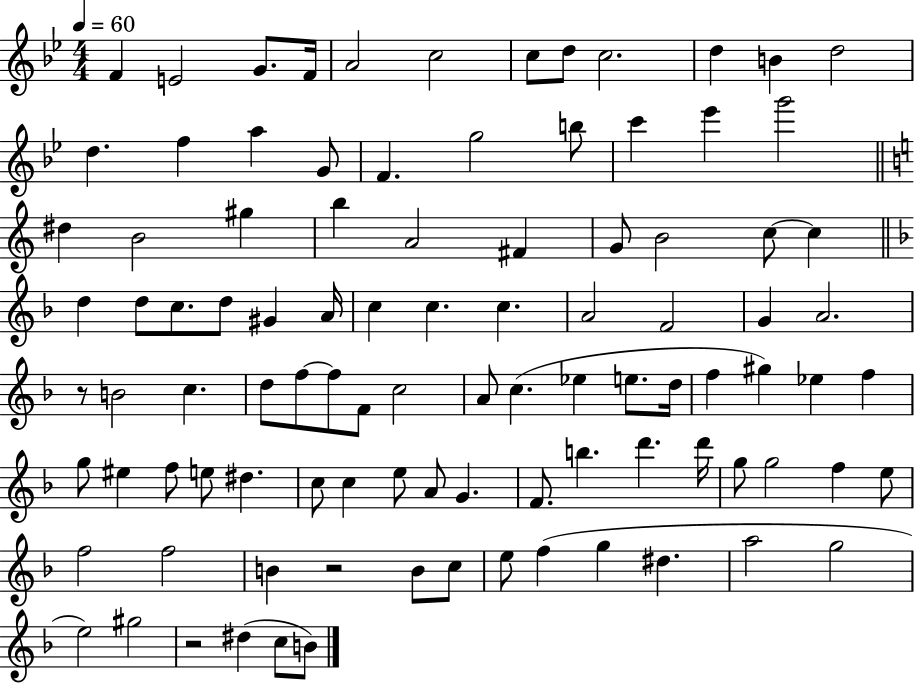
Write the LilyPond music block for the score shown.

{
  \clef treble
  \numericTimeSignature
  \time 4/4
  \key bes \major
  \tempo 4 = 60
  f'4 e'2 g'8. f'16 | a'2 c''2 | c''8 d''8 c''2. | d''4 b'4 d''2 | \break d''4. f''4 a''4 g'8 | f'4. g''2 b''8 | c'''4 ees'''4 g'''2 | \bar "||" \break \key c \major dis''4 b'2 gis''4 | b''4 a'2 fis'4 | g'8 b'2 c''8~ c''4 | \bar "||" \break \key f \major d''4 d''8 c''8. d''8 gis'4 a'16 | c''4 c''4. c''4. | a'2 f'2 | g'4 a'2. | \break r8 b'2 c''4. | d''8 f''8~ f''8 f'8 c''2 | a'8 c''4.( ees''4 e''8. d''16 | f''4 gis''4) ees''4 f''4 | \break g''8 eis''4 f''8 e''8 dis''4. | c''8 c''4 e''8 a'8 g'4. | f'8. b''4. d'''4. d'''16 | g''8 g''2 f''4 e''8 | \break f''2 f''2 | b'4 r2 b'8 c''8 | e''8 f''4( g''4 dis''4. | a''2 g''2 | \break e''2) gis''2 | r2 dis''4( c''8 b'8) | \bar "|."
}